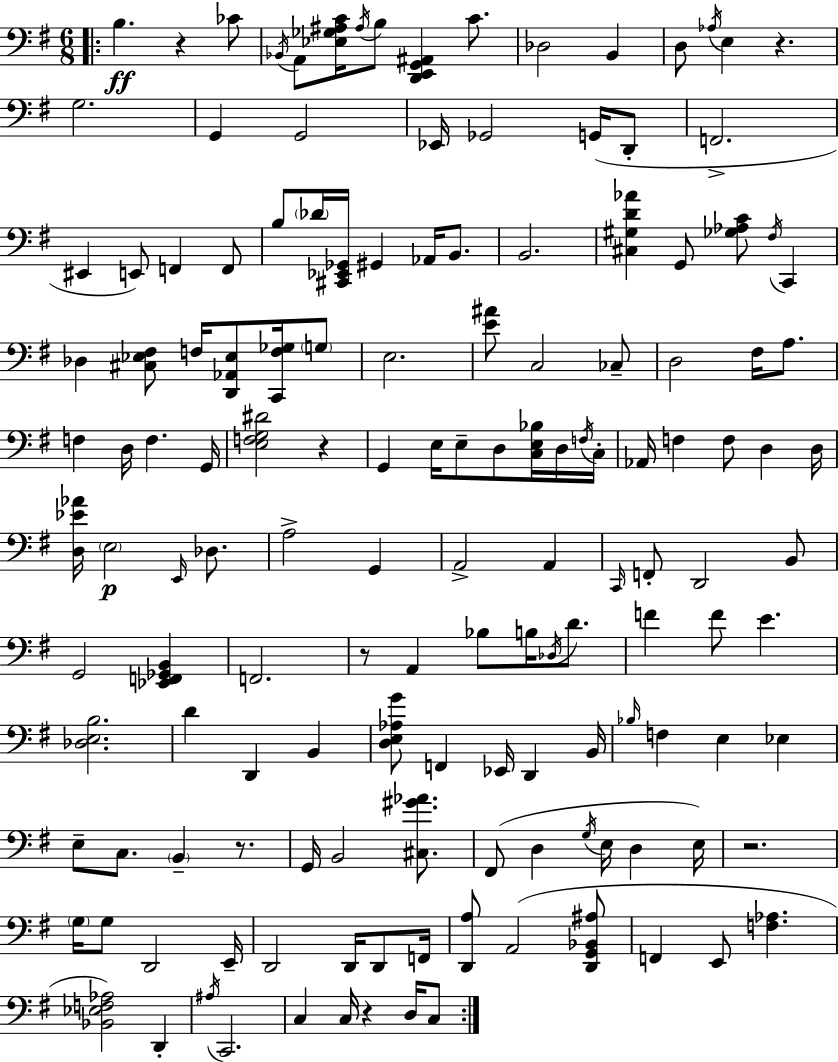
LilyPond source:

{
  \clef bass
  \numericTimeSignature
  \time 6/8
  \key e \minor
  \repeat volta 2 { \bar ".|:" b4.\ff r4 ces'8 | \acciaccatura { bes,16 } a,8 <ees ges ais c'>16 \acciaccatura { ais16 } b8 <d, e, g, ais,>4 c'8. | des2 b,4 | d8 \acciaccatura { aes16 } e4 r4. | \break g2. | g,4 g,2 | ees,16 ges,2 g,16( d,8-. | f,2.-> | \break eis,4 e,8) f,4 f,8 | b8 \parenthesize des'16 <cis, ees, ges,>16 gis,4 aes,16 b,8. | b,2. | <cis gis d' aes'>4 g,8 <ges aes c'>8 \acciaccatura { fis16 } c,4 | \break des4 <cis ees fis>8 f16 <d, aes, ees>8 <c, f ges>16 \parenthesize g8 | e2. | <e' ais'>8 c2 ces8-- | d2 fis16 a8. | \break f4 d16 f4. g,16 | <e f g dis'>2 r4 | g,4 e16 e8-- d8 <c e bes>16 d16 \acciaccatura { f16 } c16-. | aes,16 f4 f8 d4 d16 | \break <d ees' aes'>16 \parenthesize e2\p \grace { e,16 } des8. | a2-> g,4 | a,2-> a,4 | \grace { c,16 } f,8-. d,2 b,8 | \break g,2 <ees, f, ges, b,>4 | f,2. | r8 a,4 bes8 b16 \acciaccatura { des16 } d'8. | f'4 f'8 e'4. | \break <des e b>2. | d'4 d,4 b,4 | <d e aes g'>8 f,4 ees,16 d,4 b,16 | \grace { bes16 } f4 e4 ees4 | \break e8-- c8. \parenthesize b,4-- r8. | g,16 b,2 <cis gis' aes'>8. | fis,8( d4 \acciaccatura { g16 } e16 d4 e16) | r2. | \break \parenthesize g16 g8 d,2 e,16-- | d,2 d,16 d,8 f,16 | <d, a>8 a,2( <d, g, bes, ais>8 | f,4 e,8 <f aes>4. | \break <bes, ees f aes>2) d,4-. | \acciaccatura { ais16 } c,2. | c4 c16 r4 d16 c8 | }
}